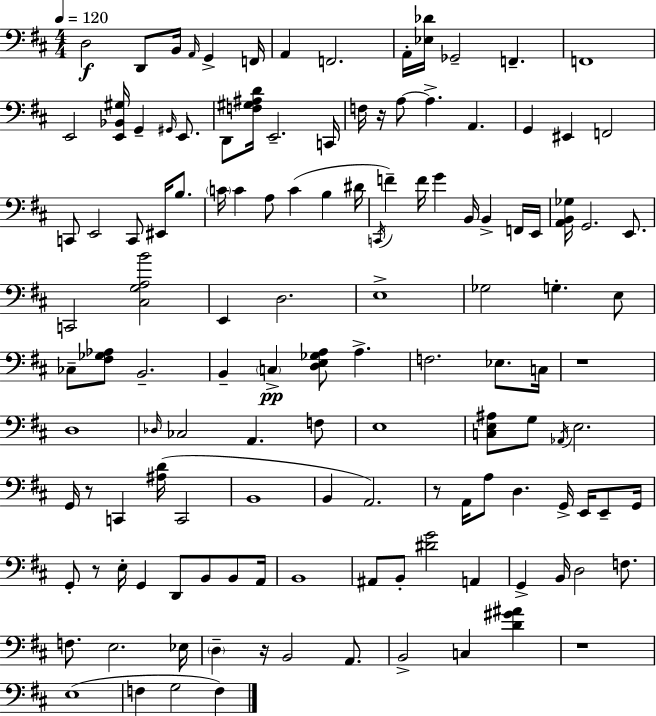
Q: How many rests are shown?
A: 7